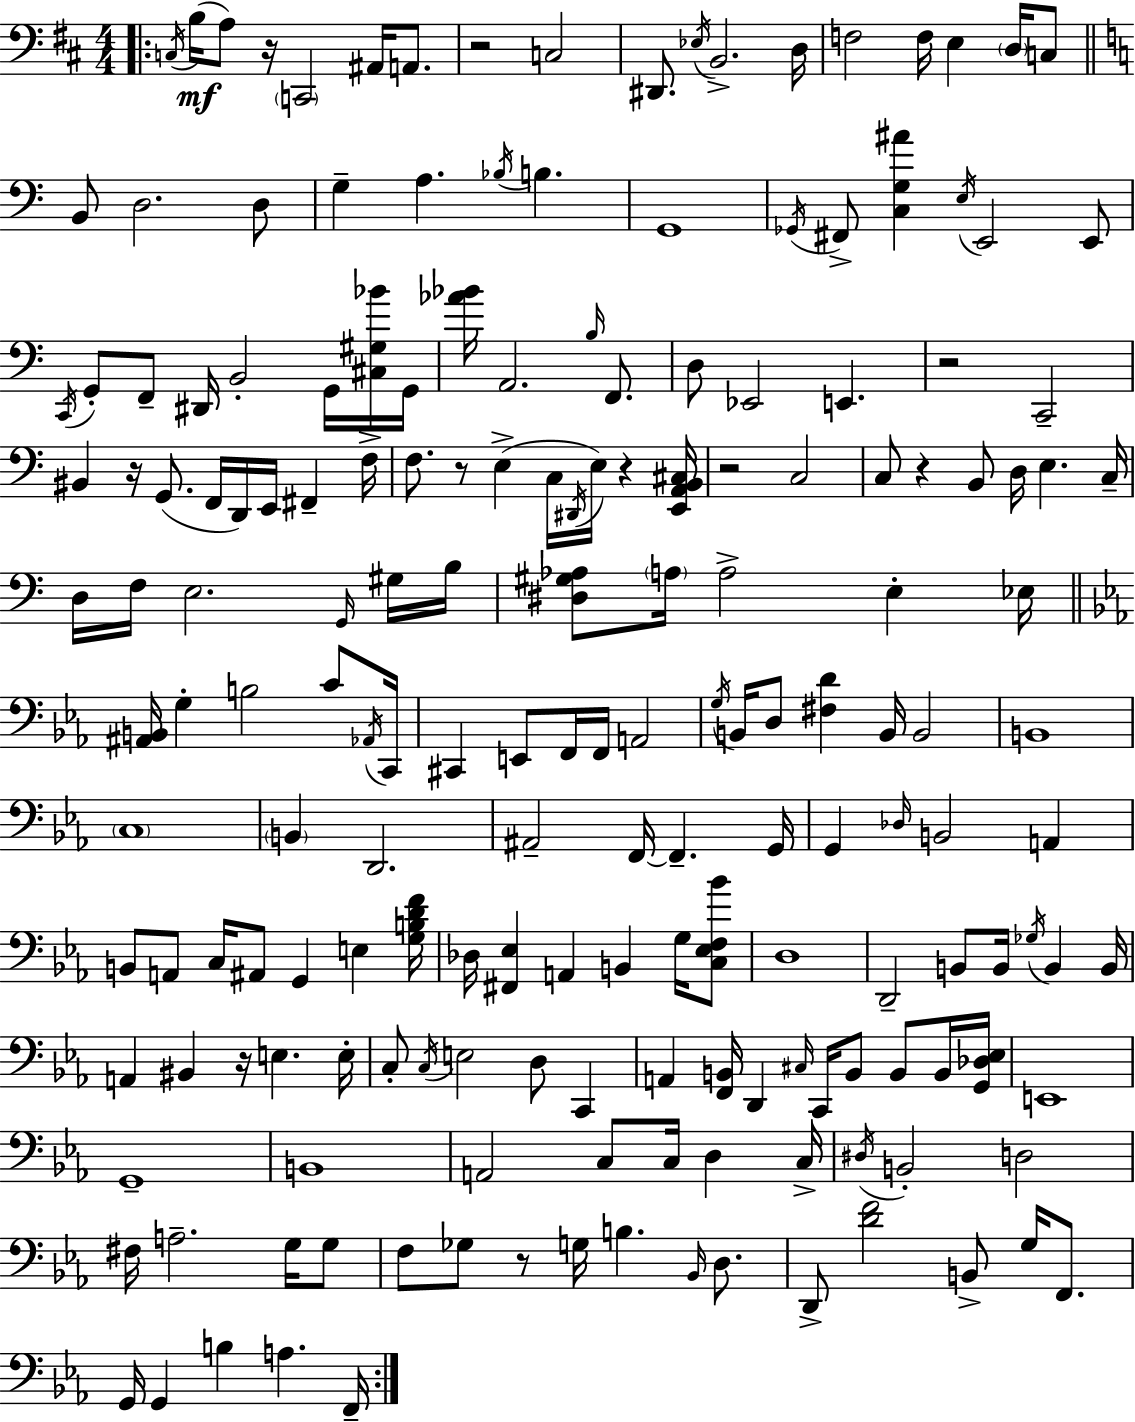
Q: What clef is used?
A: bass